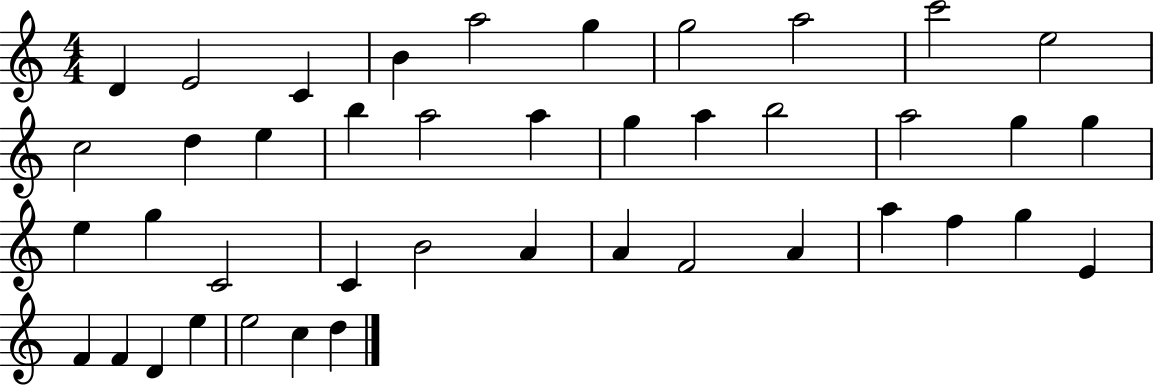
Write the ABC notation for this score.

X:1
T:
M:4/4
L:1/8
K:C
D2 E4 C2 | B2 a4 g2 | g4 a4 | c'4 e4 |
c4 d2 e2 | b2 a4 a2 | g2 a2 b4 | a4 g2 g2 |
e2 g2 C4 | C2 B4 A2 | A2 F4 A2 | a2 f2 g2 E2 |
F2 F2 D2 e2 | e4 c2 d2 |]